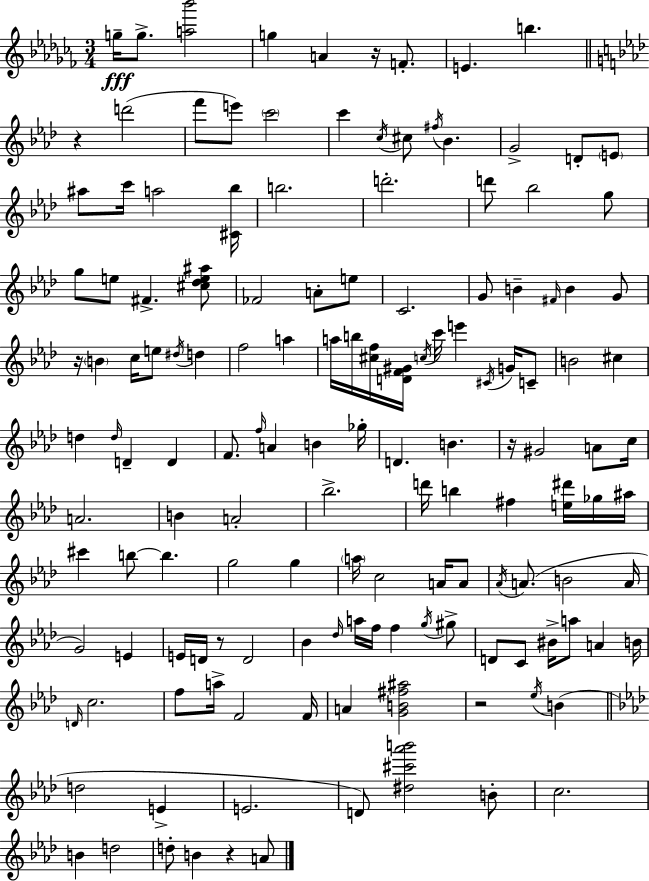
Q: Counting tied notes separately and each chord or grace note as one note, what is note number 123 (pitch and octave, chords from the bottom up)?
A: A4